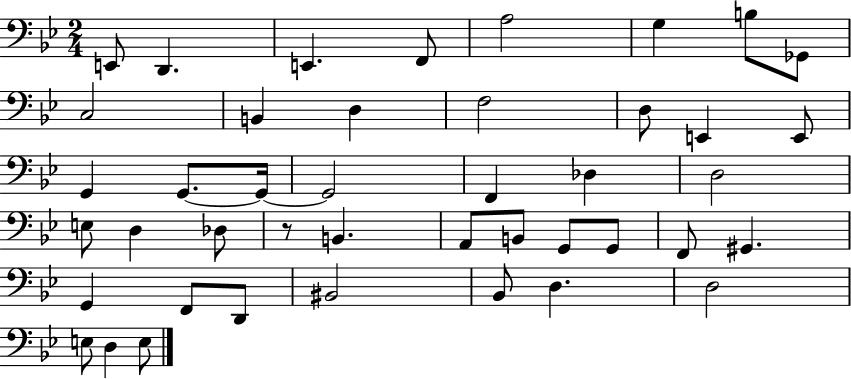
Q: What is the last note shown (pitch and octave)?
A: E3